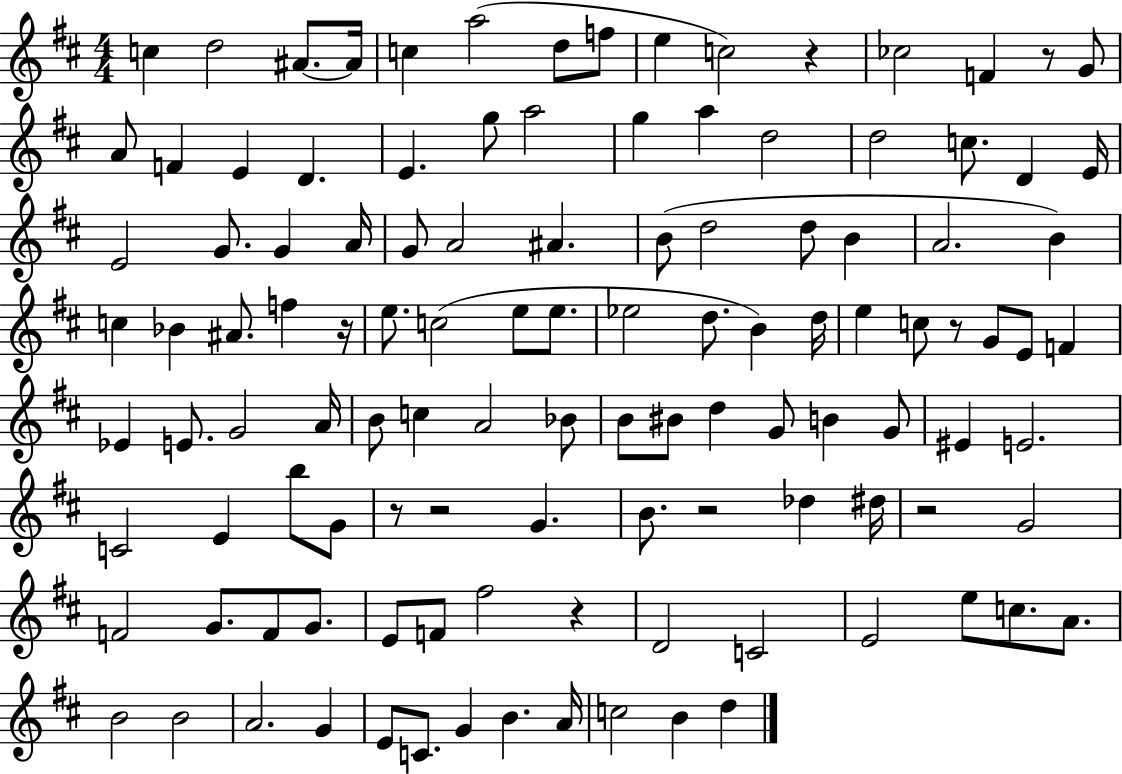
C5/q D5/h A#4/e. A#4/s C5/q A5/h D5/e F5/e E5/q C5/h R/q Cb5/h F4/q R/e G4/e A4/e F4/q E4/q D4/q. E4/q. G5/e A5/h G5/q A5/q D5/h D5/h C5/e. D4/q E4/s E4/h G4/e. G4/q A4/s G4/e A4/h A#4/q. B4/e D5/h D5/e B4/q A4/h. B4/q C5/q Bb4/q A#4/e. F5/q R/s E5/e. C5/h E5/e E5/e. Eb5/h D5/e. B4/q D5/s E5/q C5/e R/e G4/e E4/e F4/q Eb4/q E4/e. G4/h A4/s B4/e C5/q A4/h Bb4/e B4/e B#4/e D5/q G4/e B4/q G4/e E#4/q E4/h. C4/h E4/q B5/e G4/e R/e R/h G4/q. B4/e. R/h Db5/q D#5/s R/h G4/h F4/h G4/e. F4/e G4/e. E4/e F4/e F#5/h R/q D4/h C4/h E4/h E5/e C5/e. A4/e. B4/h B4/h A4/h. G4/q E4/e C4/e. G4/q B4/q. A4/s C5/h B4/q D5/q